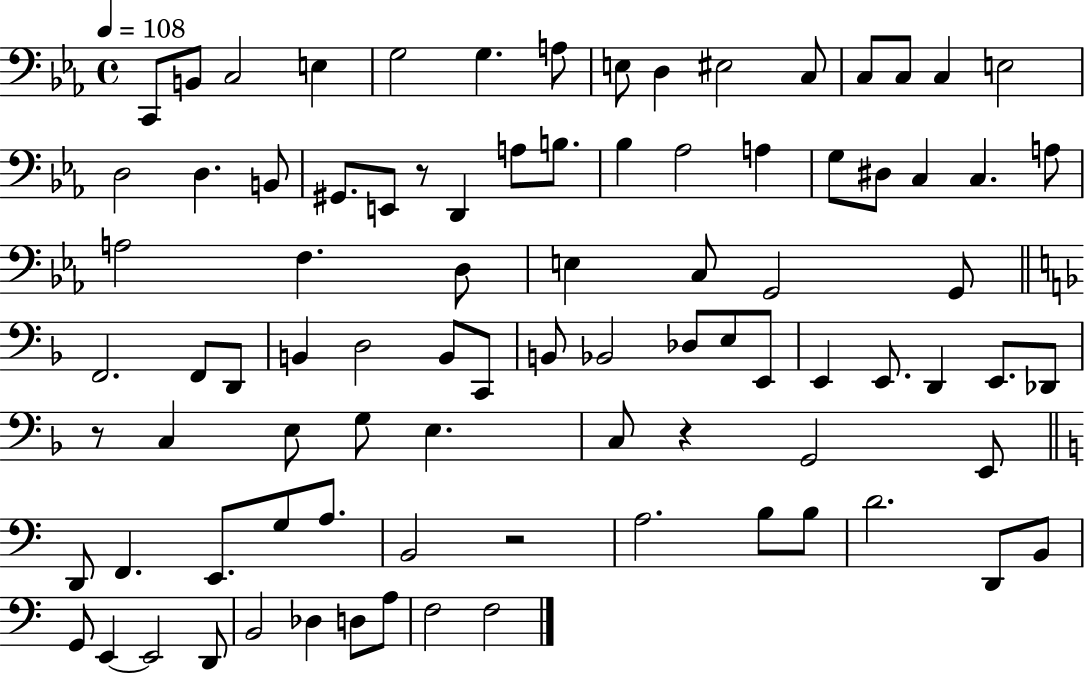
C2/e B2/e C3/h E3/q G3/h G3/q. A3/e E3/e D3/q E#3/h C3/e C3/e C3/e C3/q E3/h D3/h D3/q. B2/e G#2/e. E2/e R/e D2/q A3/e B3/e. Bb3/q Ab3/h A3/q G3/e D#3/e C3/q C3/q. A3/e A3/h F3/q. D3/e E3/q C3/e G2/h G2/e F2/h. F2/e D2/e B2/q D3/h B2/e C2/e B2/e Bb2/h Db3/e E3/e E2/e E2/q E2/e. D2/q E2/e. Db2/e R/e C3/q E3/e G3/e E3/q. C3/e R/q G2/h E2/e D2/e F2/q. E2/e. G3/e A3/e. B2/h R/h A3/h. B3/e B3/e D4/h. D2/e B2/e G2/e E2/q E2/h D2/e B2/h Db3/q D3/e A3/e F3/h F3/h